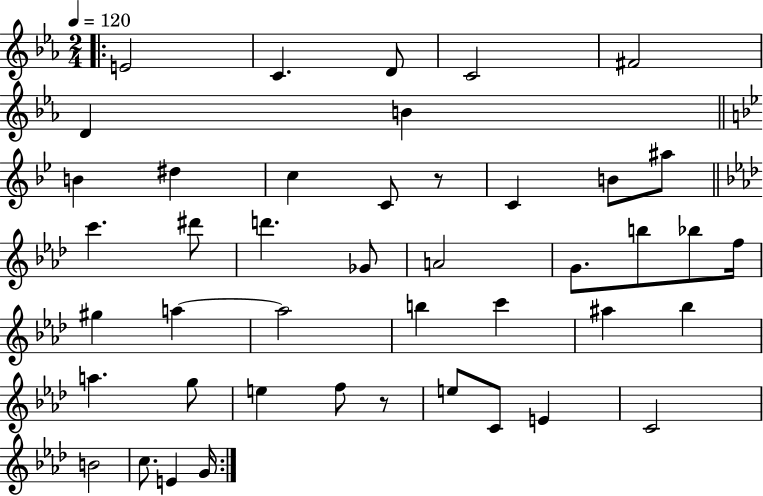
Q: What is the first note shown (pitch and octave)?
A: E4